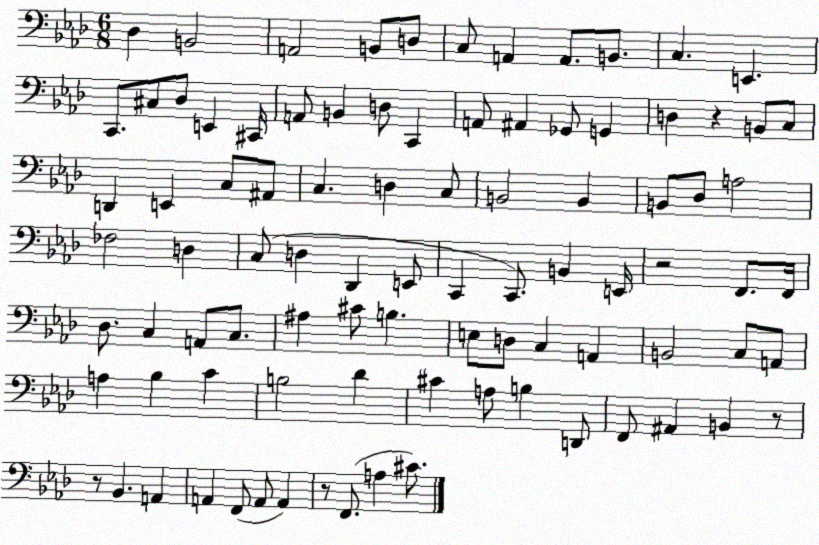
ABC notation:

X:1
T:
M:6/8
L:1/8
K:Ab clef=bass
D,2 =B,,4 | =A,,4 =B,, =D, | C, =A,,2 =A,,3/2 =B,,3/2 | C,3 =E,,3 |
C,,3/2 ^C, D, =E,,2 ^C,,/2 | =A,, =B,,2 =D, C,,2 | =A,, ^A,,2 _G,, =G,,2 | =D,2 z2 =B,, C, |
=D,,2 =E,,2 C, ^A,, | C,3 =D,2 C, | =B,,4 =B,,2 | =B,, D, =A,4 |
_F,4 =D,2 | (C, =D,2 _D,,2 =E,, | C,,2 C,,3/2) =B,,2 =E,,/2 | z4 F,,3/2 F,,/2 |
D,3/2 C,2 =A,, C,3/2 | ^A,2 ^C =B,3 | =E, =D, C,2 =A,,2 | =B,,4 C, =A,, |
=A,2 B,2 C2 | =B,4 D2 | ^C2 =A, =B,2 =D,, | F,, ^A,,2 =B,,2 z |
z B,,3 =A,,2 | =A,,2 (F,, =A,, =A,,2) | z (F,,3/2 =A,2 ^C3/2) |]